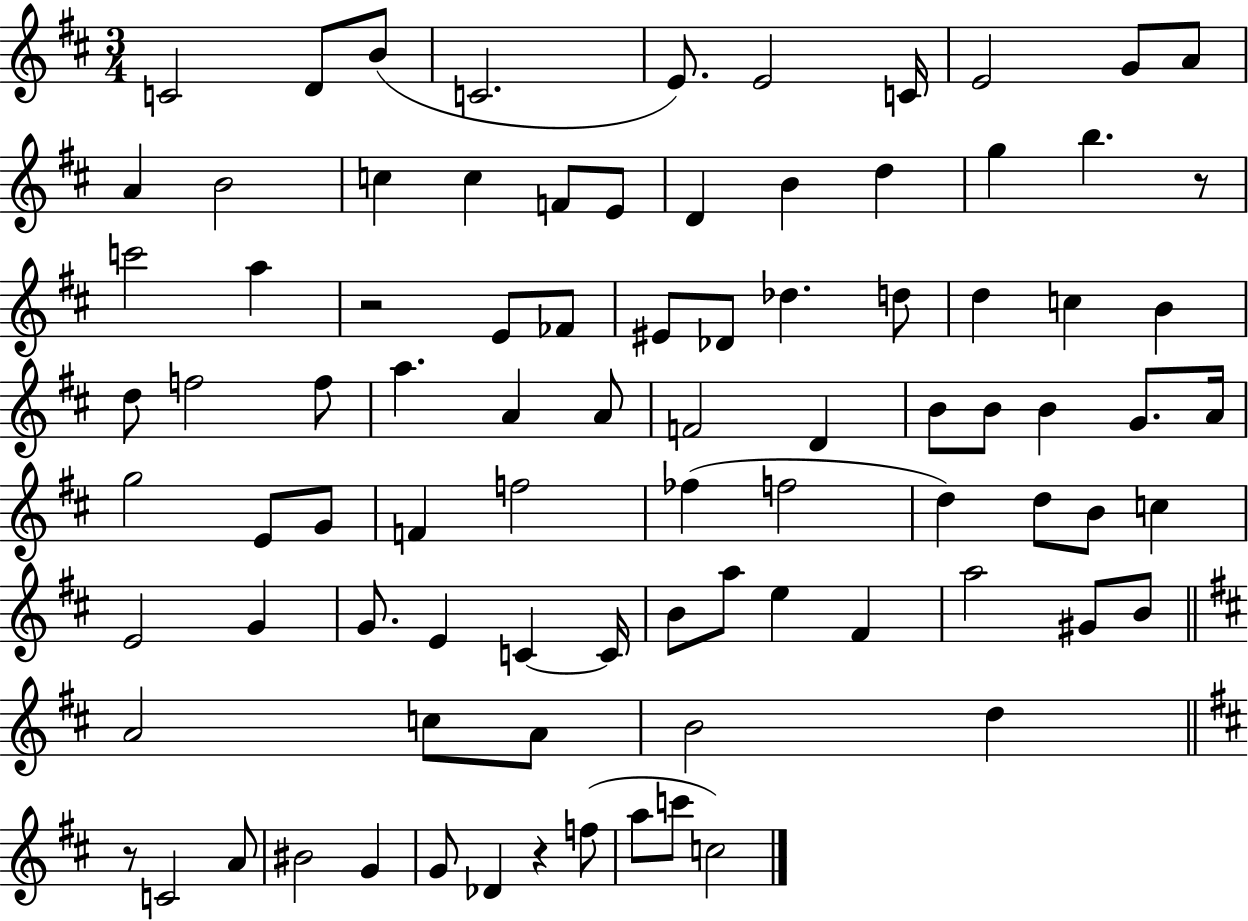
{
  \clef treble
  \numericTimeSignature
  \time 3/4
  \key d \major
  c'2 d'8 b'8( | c'2. | e'8.) e'2 c'16 | e'2 g'8 a'8 | \break a'4 b'2 | c''4 c''4 f'8 e'8 | d'4 b'4 d''4 | g''4 b''4. r8 | \break c'''2 a''4 | r2 e'8 fes'8 | eis'8 des'8 des''4. d''8 | d''4 c''4 b'4 | \break d''8 f''2 f''8 | a''4. a'4 a'8 | f'2 d'4 | b'8 b'8 b'4 g'8. a'16 | \break g''2 e'8 g'8 | f'4 f''2 | fes''4( f''2 | d''4) d''8 b'8 c''4 | \break e'2 g'4 | g'8. e'4 c'4~ c'16 | b'8 a''8 e''4 fis'4 | a''2 gis'8 b'8 | \break \bar "||" \break \key d \major a'2 c''8 a'8 | b'2 d''4 | \bar "||" \break \key d \major r8 c'2 a'8 | bis'2 g'4 | g'8 des'4 r4 f''8( | a''8 c'''8 c''2) | \break \bar "|."
}